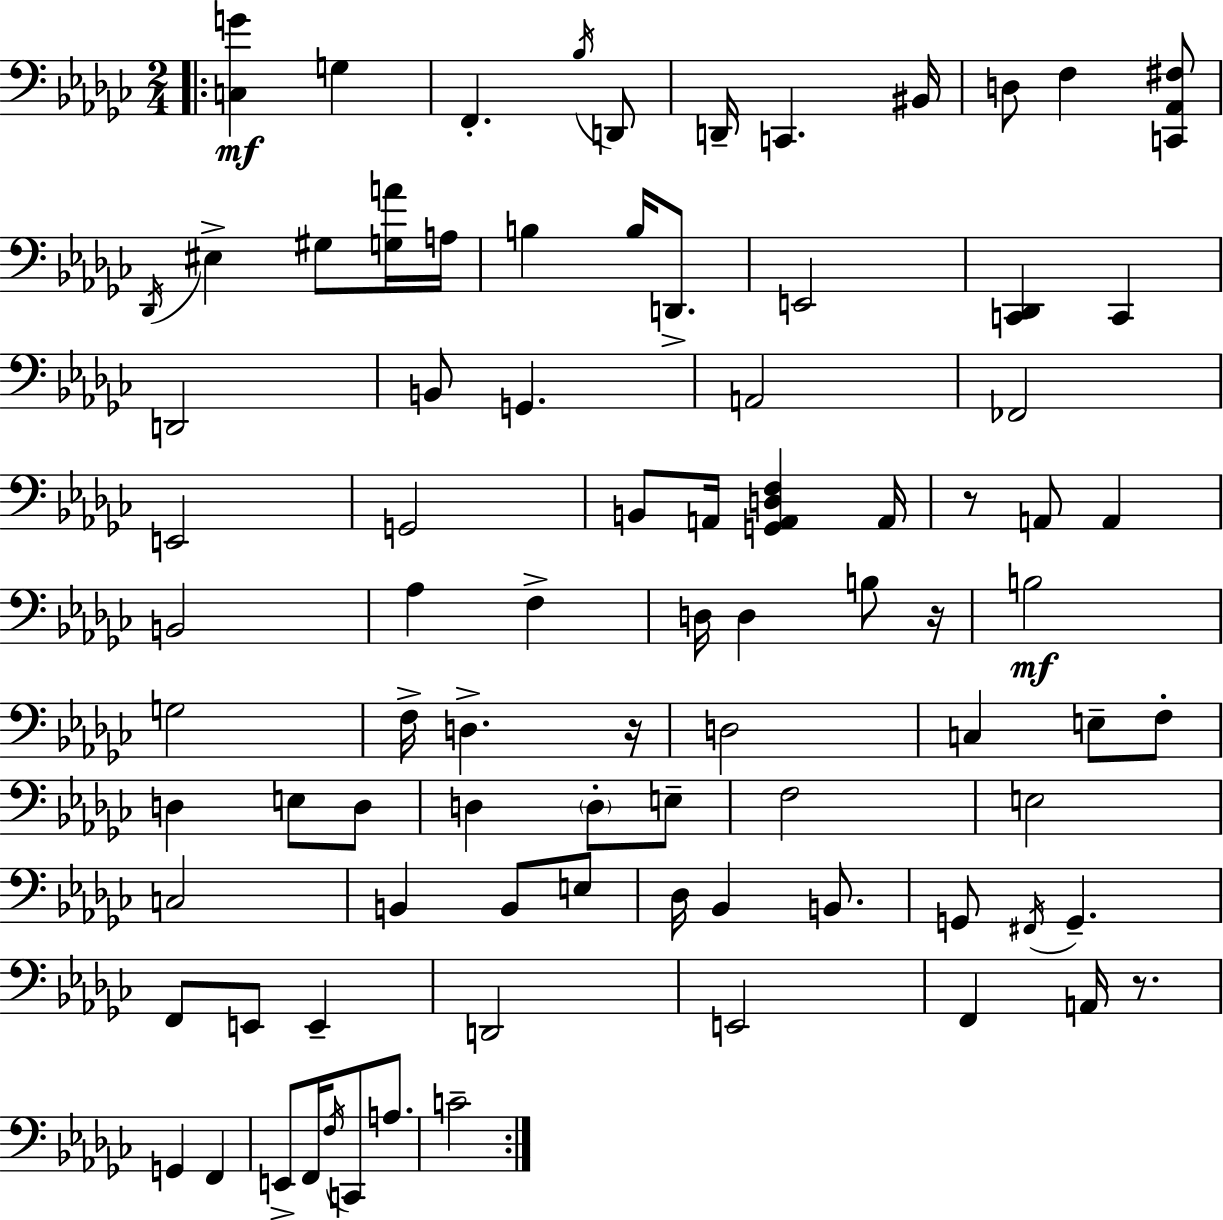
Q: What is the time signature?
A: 2/4